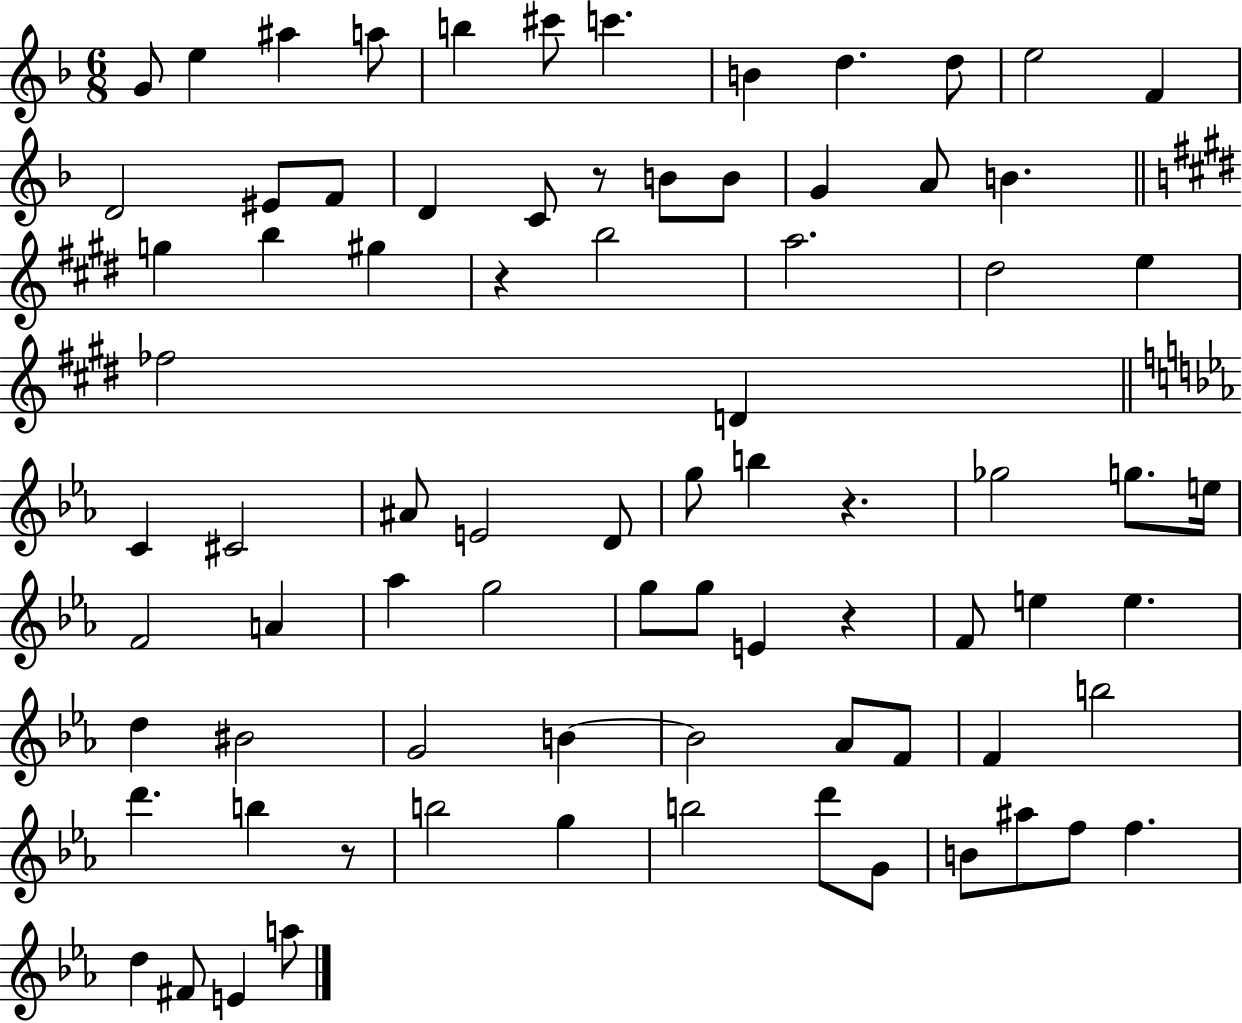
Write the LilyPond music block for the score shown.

{
  \clef treble
  \numericTimeSignature
  \time 6/8
  \key f \major
  g'8 e''4 ais''4 a''8 | b''4 cis'''8 c'''4. | b'4 d''4. d''8 | e''2 f'4 | \break d'2 eis'8 f'8 | d'4 c'8 r8 b'8 b'8 | g'4 a'8 b'4. | \bar "||" \break \key e \major g''4 b''4 gis''4 | r4 b''2 | a''2. | dis''2 e''4 | \break fes''2 d'4 | \bar "||" \break \key c \minor c'4 cis'2 | ais'8 e'2 d'8 | g''8 b''4 r4. | ges''2 g''8. e''16 | \break f'2 a'4 | aes''4 g''2 | g''8 g''8 e'4 r4 | f'8 e''4 e''4. | \break d''4 bis'2 | g'2 b'4~ | b'2 aes'8 f'8 | f'4 b''2 | \break d'''4. b''4 r8 | b''2 g''4 | b''2 d'''8 g'8 | b'8 ais''8 f''8 f''4. | \break d''4 fis'8 e'4 a''8 | \bar "|."
}